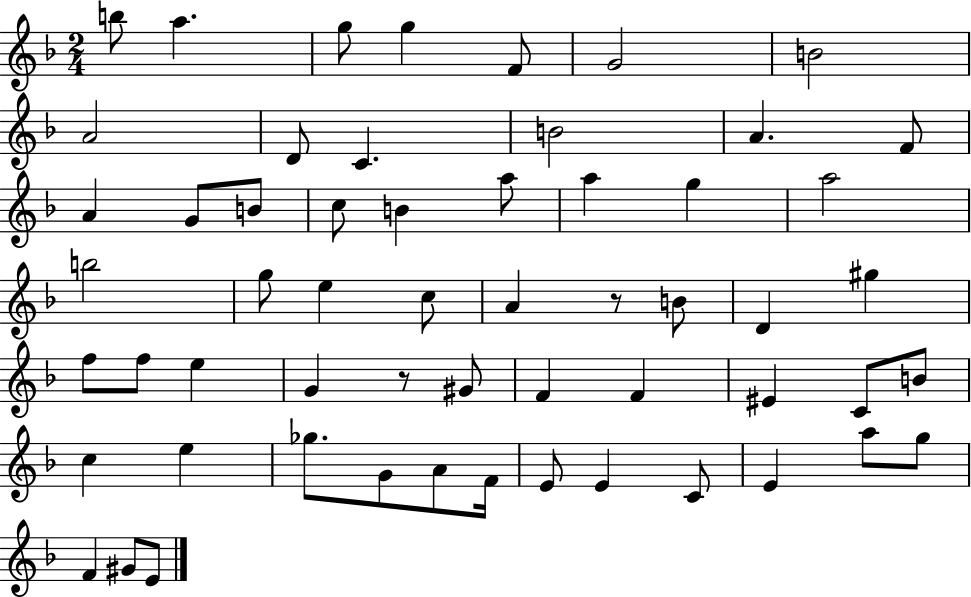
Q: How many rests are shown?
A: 2